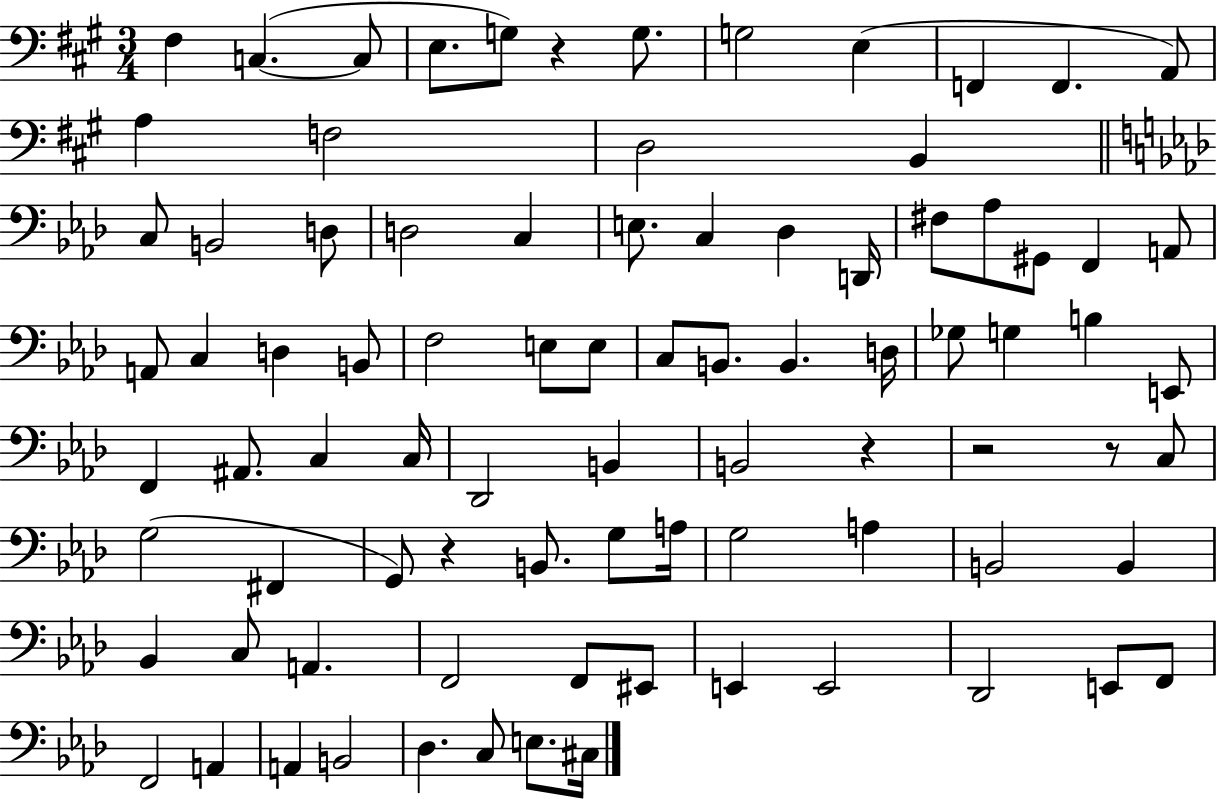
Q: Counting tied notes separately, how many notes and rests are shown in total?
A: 86